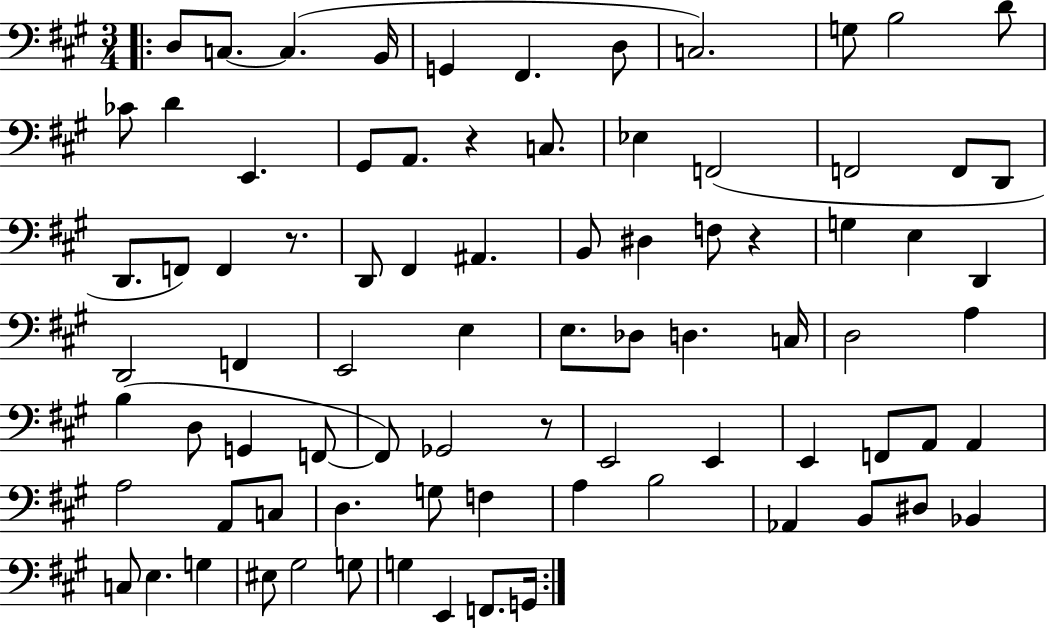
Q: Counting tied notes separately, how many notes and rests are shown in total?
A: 82